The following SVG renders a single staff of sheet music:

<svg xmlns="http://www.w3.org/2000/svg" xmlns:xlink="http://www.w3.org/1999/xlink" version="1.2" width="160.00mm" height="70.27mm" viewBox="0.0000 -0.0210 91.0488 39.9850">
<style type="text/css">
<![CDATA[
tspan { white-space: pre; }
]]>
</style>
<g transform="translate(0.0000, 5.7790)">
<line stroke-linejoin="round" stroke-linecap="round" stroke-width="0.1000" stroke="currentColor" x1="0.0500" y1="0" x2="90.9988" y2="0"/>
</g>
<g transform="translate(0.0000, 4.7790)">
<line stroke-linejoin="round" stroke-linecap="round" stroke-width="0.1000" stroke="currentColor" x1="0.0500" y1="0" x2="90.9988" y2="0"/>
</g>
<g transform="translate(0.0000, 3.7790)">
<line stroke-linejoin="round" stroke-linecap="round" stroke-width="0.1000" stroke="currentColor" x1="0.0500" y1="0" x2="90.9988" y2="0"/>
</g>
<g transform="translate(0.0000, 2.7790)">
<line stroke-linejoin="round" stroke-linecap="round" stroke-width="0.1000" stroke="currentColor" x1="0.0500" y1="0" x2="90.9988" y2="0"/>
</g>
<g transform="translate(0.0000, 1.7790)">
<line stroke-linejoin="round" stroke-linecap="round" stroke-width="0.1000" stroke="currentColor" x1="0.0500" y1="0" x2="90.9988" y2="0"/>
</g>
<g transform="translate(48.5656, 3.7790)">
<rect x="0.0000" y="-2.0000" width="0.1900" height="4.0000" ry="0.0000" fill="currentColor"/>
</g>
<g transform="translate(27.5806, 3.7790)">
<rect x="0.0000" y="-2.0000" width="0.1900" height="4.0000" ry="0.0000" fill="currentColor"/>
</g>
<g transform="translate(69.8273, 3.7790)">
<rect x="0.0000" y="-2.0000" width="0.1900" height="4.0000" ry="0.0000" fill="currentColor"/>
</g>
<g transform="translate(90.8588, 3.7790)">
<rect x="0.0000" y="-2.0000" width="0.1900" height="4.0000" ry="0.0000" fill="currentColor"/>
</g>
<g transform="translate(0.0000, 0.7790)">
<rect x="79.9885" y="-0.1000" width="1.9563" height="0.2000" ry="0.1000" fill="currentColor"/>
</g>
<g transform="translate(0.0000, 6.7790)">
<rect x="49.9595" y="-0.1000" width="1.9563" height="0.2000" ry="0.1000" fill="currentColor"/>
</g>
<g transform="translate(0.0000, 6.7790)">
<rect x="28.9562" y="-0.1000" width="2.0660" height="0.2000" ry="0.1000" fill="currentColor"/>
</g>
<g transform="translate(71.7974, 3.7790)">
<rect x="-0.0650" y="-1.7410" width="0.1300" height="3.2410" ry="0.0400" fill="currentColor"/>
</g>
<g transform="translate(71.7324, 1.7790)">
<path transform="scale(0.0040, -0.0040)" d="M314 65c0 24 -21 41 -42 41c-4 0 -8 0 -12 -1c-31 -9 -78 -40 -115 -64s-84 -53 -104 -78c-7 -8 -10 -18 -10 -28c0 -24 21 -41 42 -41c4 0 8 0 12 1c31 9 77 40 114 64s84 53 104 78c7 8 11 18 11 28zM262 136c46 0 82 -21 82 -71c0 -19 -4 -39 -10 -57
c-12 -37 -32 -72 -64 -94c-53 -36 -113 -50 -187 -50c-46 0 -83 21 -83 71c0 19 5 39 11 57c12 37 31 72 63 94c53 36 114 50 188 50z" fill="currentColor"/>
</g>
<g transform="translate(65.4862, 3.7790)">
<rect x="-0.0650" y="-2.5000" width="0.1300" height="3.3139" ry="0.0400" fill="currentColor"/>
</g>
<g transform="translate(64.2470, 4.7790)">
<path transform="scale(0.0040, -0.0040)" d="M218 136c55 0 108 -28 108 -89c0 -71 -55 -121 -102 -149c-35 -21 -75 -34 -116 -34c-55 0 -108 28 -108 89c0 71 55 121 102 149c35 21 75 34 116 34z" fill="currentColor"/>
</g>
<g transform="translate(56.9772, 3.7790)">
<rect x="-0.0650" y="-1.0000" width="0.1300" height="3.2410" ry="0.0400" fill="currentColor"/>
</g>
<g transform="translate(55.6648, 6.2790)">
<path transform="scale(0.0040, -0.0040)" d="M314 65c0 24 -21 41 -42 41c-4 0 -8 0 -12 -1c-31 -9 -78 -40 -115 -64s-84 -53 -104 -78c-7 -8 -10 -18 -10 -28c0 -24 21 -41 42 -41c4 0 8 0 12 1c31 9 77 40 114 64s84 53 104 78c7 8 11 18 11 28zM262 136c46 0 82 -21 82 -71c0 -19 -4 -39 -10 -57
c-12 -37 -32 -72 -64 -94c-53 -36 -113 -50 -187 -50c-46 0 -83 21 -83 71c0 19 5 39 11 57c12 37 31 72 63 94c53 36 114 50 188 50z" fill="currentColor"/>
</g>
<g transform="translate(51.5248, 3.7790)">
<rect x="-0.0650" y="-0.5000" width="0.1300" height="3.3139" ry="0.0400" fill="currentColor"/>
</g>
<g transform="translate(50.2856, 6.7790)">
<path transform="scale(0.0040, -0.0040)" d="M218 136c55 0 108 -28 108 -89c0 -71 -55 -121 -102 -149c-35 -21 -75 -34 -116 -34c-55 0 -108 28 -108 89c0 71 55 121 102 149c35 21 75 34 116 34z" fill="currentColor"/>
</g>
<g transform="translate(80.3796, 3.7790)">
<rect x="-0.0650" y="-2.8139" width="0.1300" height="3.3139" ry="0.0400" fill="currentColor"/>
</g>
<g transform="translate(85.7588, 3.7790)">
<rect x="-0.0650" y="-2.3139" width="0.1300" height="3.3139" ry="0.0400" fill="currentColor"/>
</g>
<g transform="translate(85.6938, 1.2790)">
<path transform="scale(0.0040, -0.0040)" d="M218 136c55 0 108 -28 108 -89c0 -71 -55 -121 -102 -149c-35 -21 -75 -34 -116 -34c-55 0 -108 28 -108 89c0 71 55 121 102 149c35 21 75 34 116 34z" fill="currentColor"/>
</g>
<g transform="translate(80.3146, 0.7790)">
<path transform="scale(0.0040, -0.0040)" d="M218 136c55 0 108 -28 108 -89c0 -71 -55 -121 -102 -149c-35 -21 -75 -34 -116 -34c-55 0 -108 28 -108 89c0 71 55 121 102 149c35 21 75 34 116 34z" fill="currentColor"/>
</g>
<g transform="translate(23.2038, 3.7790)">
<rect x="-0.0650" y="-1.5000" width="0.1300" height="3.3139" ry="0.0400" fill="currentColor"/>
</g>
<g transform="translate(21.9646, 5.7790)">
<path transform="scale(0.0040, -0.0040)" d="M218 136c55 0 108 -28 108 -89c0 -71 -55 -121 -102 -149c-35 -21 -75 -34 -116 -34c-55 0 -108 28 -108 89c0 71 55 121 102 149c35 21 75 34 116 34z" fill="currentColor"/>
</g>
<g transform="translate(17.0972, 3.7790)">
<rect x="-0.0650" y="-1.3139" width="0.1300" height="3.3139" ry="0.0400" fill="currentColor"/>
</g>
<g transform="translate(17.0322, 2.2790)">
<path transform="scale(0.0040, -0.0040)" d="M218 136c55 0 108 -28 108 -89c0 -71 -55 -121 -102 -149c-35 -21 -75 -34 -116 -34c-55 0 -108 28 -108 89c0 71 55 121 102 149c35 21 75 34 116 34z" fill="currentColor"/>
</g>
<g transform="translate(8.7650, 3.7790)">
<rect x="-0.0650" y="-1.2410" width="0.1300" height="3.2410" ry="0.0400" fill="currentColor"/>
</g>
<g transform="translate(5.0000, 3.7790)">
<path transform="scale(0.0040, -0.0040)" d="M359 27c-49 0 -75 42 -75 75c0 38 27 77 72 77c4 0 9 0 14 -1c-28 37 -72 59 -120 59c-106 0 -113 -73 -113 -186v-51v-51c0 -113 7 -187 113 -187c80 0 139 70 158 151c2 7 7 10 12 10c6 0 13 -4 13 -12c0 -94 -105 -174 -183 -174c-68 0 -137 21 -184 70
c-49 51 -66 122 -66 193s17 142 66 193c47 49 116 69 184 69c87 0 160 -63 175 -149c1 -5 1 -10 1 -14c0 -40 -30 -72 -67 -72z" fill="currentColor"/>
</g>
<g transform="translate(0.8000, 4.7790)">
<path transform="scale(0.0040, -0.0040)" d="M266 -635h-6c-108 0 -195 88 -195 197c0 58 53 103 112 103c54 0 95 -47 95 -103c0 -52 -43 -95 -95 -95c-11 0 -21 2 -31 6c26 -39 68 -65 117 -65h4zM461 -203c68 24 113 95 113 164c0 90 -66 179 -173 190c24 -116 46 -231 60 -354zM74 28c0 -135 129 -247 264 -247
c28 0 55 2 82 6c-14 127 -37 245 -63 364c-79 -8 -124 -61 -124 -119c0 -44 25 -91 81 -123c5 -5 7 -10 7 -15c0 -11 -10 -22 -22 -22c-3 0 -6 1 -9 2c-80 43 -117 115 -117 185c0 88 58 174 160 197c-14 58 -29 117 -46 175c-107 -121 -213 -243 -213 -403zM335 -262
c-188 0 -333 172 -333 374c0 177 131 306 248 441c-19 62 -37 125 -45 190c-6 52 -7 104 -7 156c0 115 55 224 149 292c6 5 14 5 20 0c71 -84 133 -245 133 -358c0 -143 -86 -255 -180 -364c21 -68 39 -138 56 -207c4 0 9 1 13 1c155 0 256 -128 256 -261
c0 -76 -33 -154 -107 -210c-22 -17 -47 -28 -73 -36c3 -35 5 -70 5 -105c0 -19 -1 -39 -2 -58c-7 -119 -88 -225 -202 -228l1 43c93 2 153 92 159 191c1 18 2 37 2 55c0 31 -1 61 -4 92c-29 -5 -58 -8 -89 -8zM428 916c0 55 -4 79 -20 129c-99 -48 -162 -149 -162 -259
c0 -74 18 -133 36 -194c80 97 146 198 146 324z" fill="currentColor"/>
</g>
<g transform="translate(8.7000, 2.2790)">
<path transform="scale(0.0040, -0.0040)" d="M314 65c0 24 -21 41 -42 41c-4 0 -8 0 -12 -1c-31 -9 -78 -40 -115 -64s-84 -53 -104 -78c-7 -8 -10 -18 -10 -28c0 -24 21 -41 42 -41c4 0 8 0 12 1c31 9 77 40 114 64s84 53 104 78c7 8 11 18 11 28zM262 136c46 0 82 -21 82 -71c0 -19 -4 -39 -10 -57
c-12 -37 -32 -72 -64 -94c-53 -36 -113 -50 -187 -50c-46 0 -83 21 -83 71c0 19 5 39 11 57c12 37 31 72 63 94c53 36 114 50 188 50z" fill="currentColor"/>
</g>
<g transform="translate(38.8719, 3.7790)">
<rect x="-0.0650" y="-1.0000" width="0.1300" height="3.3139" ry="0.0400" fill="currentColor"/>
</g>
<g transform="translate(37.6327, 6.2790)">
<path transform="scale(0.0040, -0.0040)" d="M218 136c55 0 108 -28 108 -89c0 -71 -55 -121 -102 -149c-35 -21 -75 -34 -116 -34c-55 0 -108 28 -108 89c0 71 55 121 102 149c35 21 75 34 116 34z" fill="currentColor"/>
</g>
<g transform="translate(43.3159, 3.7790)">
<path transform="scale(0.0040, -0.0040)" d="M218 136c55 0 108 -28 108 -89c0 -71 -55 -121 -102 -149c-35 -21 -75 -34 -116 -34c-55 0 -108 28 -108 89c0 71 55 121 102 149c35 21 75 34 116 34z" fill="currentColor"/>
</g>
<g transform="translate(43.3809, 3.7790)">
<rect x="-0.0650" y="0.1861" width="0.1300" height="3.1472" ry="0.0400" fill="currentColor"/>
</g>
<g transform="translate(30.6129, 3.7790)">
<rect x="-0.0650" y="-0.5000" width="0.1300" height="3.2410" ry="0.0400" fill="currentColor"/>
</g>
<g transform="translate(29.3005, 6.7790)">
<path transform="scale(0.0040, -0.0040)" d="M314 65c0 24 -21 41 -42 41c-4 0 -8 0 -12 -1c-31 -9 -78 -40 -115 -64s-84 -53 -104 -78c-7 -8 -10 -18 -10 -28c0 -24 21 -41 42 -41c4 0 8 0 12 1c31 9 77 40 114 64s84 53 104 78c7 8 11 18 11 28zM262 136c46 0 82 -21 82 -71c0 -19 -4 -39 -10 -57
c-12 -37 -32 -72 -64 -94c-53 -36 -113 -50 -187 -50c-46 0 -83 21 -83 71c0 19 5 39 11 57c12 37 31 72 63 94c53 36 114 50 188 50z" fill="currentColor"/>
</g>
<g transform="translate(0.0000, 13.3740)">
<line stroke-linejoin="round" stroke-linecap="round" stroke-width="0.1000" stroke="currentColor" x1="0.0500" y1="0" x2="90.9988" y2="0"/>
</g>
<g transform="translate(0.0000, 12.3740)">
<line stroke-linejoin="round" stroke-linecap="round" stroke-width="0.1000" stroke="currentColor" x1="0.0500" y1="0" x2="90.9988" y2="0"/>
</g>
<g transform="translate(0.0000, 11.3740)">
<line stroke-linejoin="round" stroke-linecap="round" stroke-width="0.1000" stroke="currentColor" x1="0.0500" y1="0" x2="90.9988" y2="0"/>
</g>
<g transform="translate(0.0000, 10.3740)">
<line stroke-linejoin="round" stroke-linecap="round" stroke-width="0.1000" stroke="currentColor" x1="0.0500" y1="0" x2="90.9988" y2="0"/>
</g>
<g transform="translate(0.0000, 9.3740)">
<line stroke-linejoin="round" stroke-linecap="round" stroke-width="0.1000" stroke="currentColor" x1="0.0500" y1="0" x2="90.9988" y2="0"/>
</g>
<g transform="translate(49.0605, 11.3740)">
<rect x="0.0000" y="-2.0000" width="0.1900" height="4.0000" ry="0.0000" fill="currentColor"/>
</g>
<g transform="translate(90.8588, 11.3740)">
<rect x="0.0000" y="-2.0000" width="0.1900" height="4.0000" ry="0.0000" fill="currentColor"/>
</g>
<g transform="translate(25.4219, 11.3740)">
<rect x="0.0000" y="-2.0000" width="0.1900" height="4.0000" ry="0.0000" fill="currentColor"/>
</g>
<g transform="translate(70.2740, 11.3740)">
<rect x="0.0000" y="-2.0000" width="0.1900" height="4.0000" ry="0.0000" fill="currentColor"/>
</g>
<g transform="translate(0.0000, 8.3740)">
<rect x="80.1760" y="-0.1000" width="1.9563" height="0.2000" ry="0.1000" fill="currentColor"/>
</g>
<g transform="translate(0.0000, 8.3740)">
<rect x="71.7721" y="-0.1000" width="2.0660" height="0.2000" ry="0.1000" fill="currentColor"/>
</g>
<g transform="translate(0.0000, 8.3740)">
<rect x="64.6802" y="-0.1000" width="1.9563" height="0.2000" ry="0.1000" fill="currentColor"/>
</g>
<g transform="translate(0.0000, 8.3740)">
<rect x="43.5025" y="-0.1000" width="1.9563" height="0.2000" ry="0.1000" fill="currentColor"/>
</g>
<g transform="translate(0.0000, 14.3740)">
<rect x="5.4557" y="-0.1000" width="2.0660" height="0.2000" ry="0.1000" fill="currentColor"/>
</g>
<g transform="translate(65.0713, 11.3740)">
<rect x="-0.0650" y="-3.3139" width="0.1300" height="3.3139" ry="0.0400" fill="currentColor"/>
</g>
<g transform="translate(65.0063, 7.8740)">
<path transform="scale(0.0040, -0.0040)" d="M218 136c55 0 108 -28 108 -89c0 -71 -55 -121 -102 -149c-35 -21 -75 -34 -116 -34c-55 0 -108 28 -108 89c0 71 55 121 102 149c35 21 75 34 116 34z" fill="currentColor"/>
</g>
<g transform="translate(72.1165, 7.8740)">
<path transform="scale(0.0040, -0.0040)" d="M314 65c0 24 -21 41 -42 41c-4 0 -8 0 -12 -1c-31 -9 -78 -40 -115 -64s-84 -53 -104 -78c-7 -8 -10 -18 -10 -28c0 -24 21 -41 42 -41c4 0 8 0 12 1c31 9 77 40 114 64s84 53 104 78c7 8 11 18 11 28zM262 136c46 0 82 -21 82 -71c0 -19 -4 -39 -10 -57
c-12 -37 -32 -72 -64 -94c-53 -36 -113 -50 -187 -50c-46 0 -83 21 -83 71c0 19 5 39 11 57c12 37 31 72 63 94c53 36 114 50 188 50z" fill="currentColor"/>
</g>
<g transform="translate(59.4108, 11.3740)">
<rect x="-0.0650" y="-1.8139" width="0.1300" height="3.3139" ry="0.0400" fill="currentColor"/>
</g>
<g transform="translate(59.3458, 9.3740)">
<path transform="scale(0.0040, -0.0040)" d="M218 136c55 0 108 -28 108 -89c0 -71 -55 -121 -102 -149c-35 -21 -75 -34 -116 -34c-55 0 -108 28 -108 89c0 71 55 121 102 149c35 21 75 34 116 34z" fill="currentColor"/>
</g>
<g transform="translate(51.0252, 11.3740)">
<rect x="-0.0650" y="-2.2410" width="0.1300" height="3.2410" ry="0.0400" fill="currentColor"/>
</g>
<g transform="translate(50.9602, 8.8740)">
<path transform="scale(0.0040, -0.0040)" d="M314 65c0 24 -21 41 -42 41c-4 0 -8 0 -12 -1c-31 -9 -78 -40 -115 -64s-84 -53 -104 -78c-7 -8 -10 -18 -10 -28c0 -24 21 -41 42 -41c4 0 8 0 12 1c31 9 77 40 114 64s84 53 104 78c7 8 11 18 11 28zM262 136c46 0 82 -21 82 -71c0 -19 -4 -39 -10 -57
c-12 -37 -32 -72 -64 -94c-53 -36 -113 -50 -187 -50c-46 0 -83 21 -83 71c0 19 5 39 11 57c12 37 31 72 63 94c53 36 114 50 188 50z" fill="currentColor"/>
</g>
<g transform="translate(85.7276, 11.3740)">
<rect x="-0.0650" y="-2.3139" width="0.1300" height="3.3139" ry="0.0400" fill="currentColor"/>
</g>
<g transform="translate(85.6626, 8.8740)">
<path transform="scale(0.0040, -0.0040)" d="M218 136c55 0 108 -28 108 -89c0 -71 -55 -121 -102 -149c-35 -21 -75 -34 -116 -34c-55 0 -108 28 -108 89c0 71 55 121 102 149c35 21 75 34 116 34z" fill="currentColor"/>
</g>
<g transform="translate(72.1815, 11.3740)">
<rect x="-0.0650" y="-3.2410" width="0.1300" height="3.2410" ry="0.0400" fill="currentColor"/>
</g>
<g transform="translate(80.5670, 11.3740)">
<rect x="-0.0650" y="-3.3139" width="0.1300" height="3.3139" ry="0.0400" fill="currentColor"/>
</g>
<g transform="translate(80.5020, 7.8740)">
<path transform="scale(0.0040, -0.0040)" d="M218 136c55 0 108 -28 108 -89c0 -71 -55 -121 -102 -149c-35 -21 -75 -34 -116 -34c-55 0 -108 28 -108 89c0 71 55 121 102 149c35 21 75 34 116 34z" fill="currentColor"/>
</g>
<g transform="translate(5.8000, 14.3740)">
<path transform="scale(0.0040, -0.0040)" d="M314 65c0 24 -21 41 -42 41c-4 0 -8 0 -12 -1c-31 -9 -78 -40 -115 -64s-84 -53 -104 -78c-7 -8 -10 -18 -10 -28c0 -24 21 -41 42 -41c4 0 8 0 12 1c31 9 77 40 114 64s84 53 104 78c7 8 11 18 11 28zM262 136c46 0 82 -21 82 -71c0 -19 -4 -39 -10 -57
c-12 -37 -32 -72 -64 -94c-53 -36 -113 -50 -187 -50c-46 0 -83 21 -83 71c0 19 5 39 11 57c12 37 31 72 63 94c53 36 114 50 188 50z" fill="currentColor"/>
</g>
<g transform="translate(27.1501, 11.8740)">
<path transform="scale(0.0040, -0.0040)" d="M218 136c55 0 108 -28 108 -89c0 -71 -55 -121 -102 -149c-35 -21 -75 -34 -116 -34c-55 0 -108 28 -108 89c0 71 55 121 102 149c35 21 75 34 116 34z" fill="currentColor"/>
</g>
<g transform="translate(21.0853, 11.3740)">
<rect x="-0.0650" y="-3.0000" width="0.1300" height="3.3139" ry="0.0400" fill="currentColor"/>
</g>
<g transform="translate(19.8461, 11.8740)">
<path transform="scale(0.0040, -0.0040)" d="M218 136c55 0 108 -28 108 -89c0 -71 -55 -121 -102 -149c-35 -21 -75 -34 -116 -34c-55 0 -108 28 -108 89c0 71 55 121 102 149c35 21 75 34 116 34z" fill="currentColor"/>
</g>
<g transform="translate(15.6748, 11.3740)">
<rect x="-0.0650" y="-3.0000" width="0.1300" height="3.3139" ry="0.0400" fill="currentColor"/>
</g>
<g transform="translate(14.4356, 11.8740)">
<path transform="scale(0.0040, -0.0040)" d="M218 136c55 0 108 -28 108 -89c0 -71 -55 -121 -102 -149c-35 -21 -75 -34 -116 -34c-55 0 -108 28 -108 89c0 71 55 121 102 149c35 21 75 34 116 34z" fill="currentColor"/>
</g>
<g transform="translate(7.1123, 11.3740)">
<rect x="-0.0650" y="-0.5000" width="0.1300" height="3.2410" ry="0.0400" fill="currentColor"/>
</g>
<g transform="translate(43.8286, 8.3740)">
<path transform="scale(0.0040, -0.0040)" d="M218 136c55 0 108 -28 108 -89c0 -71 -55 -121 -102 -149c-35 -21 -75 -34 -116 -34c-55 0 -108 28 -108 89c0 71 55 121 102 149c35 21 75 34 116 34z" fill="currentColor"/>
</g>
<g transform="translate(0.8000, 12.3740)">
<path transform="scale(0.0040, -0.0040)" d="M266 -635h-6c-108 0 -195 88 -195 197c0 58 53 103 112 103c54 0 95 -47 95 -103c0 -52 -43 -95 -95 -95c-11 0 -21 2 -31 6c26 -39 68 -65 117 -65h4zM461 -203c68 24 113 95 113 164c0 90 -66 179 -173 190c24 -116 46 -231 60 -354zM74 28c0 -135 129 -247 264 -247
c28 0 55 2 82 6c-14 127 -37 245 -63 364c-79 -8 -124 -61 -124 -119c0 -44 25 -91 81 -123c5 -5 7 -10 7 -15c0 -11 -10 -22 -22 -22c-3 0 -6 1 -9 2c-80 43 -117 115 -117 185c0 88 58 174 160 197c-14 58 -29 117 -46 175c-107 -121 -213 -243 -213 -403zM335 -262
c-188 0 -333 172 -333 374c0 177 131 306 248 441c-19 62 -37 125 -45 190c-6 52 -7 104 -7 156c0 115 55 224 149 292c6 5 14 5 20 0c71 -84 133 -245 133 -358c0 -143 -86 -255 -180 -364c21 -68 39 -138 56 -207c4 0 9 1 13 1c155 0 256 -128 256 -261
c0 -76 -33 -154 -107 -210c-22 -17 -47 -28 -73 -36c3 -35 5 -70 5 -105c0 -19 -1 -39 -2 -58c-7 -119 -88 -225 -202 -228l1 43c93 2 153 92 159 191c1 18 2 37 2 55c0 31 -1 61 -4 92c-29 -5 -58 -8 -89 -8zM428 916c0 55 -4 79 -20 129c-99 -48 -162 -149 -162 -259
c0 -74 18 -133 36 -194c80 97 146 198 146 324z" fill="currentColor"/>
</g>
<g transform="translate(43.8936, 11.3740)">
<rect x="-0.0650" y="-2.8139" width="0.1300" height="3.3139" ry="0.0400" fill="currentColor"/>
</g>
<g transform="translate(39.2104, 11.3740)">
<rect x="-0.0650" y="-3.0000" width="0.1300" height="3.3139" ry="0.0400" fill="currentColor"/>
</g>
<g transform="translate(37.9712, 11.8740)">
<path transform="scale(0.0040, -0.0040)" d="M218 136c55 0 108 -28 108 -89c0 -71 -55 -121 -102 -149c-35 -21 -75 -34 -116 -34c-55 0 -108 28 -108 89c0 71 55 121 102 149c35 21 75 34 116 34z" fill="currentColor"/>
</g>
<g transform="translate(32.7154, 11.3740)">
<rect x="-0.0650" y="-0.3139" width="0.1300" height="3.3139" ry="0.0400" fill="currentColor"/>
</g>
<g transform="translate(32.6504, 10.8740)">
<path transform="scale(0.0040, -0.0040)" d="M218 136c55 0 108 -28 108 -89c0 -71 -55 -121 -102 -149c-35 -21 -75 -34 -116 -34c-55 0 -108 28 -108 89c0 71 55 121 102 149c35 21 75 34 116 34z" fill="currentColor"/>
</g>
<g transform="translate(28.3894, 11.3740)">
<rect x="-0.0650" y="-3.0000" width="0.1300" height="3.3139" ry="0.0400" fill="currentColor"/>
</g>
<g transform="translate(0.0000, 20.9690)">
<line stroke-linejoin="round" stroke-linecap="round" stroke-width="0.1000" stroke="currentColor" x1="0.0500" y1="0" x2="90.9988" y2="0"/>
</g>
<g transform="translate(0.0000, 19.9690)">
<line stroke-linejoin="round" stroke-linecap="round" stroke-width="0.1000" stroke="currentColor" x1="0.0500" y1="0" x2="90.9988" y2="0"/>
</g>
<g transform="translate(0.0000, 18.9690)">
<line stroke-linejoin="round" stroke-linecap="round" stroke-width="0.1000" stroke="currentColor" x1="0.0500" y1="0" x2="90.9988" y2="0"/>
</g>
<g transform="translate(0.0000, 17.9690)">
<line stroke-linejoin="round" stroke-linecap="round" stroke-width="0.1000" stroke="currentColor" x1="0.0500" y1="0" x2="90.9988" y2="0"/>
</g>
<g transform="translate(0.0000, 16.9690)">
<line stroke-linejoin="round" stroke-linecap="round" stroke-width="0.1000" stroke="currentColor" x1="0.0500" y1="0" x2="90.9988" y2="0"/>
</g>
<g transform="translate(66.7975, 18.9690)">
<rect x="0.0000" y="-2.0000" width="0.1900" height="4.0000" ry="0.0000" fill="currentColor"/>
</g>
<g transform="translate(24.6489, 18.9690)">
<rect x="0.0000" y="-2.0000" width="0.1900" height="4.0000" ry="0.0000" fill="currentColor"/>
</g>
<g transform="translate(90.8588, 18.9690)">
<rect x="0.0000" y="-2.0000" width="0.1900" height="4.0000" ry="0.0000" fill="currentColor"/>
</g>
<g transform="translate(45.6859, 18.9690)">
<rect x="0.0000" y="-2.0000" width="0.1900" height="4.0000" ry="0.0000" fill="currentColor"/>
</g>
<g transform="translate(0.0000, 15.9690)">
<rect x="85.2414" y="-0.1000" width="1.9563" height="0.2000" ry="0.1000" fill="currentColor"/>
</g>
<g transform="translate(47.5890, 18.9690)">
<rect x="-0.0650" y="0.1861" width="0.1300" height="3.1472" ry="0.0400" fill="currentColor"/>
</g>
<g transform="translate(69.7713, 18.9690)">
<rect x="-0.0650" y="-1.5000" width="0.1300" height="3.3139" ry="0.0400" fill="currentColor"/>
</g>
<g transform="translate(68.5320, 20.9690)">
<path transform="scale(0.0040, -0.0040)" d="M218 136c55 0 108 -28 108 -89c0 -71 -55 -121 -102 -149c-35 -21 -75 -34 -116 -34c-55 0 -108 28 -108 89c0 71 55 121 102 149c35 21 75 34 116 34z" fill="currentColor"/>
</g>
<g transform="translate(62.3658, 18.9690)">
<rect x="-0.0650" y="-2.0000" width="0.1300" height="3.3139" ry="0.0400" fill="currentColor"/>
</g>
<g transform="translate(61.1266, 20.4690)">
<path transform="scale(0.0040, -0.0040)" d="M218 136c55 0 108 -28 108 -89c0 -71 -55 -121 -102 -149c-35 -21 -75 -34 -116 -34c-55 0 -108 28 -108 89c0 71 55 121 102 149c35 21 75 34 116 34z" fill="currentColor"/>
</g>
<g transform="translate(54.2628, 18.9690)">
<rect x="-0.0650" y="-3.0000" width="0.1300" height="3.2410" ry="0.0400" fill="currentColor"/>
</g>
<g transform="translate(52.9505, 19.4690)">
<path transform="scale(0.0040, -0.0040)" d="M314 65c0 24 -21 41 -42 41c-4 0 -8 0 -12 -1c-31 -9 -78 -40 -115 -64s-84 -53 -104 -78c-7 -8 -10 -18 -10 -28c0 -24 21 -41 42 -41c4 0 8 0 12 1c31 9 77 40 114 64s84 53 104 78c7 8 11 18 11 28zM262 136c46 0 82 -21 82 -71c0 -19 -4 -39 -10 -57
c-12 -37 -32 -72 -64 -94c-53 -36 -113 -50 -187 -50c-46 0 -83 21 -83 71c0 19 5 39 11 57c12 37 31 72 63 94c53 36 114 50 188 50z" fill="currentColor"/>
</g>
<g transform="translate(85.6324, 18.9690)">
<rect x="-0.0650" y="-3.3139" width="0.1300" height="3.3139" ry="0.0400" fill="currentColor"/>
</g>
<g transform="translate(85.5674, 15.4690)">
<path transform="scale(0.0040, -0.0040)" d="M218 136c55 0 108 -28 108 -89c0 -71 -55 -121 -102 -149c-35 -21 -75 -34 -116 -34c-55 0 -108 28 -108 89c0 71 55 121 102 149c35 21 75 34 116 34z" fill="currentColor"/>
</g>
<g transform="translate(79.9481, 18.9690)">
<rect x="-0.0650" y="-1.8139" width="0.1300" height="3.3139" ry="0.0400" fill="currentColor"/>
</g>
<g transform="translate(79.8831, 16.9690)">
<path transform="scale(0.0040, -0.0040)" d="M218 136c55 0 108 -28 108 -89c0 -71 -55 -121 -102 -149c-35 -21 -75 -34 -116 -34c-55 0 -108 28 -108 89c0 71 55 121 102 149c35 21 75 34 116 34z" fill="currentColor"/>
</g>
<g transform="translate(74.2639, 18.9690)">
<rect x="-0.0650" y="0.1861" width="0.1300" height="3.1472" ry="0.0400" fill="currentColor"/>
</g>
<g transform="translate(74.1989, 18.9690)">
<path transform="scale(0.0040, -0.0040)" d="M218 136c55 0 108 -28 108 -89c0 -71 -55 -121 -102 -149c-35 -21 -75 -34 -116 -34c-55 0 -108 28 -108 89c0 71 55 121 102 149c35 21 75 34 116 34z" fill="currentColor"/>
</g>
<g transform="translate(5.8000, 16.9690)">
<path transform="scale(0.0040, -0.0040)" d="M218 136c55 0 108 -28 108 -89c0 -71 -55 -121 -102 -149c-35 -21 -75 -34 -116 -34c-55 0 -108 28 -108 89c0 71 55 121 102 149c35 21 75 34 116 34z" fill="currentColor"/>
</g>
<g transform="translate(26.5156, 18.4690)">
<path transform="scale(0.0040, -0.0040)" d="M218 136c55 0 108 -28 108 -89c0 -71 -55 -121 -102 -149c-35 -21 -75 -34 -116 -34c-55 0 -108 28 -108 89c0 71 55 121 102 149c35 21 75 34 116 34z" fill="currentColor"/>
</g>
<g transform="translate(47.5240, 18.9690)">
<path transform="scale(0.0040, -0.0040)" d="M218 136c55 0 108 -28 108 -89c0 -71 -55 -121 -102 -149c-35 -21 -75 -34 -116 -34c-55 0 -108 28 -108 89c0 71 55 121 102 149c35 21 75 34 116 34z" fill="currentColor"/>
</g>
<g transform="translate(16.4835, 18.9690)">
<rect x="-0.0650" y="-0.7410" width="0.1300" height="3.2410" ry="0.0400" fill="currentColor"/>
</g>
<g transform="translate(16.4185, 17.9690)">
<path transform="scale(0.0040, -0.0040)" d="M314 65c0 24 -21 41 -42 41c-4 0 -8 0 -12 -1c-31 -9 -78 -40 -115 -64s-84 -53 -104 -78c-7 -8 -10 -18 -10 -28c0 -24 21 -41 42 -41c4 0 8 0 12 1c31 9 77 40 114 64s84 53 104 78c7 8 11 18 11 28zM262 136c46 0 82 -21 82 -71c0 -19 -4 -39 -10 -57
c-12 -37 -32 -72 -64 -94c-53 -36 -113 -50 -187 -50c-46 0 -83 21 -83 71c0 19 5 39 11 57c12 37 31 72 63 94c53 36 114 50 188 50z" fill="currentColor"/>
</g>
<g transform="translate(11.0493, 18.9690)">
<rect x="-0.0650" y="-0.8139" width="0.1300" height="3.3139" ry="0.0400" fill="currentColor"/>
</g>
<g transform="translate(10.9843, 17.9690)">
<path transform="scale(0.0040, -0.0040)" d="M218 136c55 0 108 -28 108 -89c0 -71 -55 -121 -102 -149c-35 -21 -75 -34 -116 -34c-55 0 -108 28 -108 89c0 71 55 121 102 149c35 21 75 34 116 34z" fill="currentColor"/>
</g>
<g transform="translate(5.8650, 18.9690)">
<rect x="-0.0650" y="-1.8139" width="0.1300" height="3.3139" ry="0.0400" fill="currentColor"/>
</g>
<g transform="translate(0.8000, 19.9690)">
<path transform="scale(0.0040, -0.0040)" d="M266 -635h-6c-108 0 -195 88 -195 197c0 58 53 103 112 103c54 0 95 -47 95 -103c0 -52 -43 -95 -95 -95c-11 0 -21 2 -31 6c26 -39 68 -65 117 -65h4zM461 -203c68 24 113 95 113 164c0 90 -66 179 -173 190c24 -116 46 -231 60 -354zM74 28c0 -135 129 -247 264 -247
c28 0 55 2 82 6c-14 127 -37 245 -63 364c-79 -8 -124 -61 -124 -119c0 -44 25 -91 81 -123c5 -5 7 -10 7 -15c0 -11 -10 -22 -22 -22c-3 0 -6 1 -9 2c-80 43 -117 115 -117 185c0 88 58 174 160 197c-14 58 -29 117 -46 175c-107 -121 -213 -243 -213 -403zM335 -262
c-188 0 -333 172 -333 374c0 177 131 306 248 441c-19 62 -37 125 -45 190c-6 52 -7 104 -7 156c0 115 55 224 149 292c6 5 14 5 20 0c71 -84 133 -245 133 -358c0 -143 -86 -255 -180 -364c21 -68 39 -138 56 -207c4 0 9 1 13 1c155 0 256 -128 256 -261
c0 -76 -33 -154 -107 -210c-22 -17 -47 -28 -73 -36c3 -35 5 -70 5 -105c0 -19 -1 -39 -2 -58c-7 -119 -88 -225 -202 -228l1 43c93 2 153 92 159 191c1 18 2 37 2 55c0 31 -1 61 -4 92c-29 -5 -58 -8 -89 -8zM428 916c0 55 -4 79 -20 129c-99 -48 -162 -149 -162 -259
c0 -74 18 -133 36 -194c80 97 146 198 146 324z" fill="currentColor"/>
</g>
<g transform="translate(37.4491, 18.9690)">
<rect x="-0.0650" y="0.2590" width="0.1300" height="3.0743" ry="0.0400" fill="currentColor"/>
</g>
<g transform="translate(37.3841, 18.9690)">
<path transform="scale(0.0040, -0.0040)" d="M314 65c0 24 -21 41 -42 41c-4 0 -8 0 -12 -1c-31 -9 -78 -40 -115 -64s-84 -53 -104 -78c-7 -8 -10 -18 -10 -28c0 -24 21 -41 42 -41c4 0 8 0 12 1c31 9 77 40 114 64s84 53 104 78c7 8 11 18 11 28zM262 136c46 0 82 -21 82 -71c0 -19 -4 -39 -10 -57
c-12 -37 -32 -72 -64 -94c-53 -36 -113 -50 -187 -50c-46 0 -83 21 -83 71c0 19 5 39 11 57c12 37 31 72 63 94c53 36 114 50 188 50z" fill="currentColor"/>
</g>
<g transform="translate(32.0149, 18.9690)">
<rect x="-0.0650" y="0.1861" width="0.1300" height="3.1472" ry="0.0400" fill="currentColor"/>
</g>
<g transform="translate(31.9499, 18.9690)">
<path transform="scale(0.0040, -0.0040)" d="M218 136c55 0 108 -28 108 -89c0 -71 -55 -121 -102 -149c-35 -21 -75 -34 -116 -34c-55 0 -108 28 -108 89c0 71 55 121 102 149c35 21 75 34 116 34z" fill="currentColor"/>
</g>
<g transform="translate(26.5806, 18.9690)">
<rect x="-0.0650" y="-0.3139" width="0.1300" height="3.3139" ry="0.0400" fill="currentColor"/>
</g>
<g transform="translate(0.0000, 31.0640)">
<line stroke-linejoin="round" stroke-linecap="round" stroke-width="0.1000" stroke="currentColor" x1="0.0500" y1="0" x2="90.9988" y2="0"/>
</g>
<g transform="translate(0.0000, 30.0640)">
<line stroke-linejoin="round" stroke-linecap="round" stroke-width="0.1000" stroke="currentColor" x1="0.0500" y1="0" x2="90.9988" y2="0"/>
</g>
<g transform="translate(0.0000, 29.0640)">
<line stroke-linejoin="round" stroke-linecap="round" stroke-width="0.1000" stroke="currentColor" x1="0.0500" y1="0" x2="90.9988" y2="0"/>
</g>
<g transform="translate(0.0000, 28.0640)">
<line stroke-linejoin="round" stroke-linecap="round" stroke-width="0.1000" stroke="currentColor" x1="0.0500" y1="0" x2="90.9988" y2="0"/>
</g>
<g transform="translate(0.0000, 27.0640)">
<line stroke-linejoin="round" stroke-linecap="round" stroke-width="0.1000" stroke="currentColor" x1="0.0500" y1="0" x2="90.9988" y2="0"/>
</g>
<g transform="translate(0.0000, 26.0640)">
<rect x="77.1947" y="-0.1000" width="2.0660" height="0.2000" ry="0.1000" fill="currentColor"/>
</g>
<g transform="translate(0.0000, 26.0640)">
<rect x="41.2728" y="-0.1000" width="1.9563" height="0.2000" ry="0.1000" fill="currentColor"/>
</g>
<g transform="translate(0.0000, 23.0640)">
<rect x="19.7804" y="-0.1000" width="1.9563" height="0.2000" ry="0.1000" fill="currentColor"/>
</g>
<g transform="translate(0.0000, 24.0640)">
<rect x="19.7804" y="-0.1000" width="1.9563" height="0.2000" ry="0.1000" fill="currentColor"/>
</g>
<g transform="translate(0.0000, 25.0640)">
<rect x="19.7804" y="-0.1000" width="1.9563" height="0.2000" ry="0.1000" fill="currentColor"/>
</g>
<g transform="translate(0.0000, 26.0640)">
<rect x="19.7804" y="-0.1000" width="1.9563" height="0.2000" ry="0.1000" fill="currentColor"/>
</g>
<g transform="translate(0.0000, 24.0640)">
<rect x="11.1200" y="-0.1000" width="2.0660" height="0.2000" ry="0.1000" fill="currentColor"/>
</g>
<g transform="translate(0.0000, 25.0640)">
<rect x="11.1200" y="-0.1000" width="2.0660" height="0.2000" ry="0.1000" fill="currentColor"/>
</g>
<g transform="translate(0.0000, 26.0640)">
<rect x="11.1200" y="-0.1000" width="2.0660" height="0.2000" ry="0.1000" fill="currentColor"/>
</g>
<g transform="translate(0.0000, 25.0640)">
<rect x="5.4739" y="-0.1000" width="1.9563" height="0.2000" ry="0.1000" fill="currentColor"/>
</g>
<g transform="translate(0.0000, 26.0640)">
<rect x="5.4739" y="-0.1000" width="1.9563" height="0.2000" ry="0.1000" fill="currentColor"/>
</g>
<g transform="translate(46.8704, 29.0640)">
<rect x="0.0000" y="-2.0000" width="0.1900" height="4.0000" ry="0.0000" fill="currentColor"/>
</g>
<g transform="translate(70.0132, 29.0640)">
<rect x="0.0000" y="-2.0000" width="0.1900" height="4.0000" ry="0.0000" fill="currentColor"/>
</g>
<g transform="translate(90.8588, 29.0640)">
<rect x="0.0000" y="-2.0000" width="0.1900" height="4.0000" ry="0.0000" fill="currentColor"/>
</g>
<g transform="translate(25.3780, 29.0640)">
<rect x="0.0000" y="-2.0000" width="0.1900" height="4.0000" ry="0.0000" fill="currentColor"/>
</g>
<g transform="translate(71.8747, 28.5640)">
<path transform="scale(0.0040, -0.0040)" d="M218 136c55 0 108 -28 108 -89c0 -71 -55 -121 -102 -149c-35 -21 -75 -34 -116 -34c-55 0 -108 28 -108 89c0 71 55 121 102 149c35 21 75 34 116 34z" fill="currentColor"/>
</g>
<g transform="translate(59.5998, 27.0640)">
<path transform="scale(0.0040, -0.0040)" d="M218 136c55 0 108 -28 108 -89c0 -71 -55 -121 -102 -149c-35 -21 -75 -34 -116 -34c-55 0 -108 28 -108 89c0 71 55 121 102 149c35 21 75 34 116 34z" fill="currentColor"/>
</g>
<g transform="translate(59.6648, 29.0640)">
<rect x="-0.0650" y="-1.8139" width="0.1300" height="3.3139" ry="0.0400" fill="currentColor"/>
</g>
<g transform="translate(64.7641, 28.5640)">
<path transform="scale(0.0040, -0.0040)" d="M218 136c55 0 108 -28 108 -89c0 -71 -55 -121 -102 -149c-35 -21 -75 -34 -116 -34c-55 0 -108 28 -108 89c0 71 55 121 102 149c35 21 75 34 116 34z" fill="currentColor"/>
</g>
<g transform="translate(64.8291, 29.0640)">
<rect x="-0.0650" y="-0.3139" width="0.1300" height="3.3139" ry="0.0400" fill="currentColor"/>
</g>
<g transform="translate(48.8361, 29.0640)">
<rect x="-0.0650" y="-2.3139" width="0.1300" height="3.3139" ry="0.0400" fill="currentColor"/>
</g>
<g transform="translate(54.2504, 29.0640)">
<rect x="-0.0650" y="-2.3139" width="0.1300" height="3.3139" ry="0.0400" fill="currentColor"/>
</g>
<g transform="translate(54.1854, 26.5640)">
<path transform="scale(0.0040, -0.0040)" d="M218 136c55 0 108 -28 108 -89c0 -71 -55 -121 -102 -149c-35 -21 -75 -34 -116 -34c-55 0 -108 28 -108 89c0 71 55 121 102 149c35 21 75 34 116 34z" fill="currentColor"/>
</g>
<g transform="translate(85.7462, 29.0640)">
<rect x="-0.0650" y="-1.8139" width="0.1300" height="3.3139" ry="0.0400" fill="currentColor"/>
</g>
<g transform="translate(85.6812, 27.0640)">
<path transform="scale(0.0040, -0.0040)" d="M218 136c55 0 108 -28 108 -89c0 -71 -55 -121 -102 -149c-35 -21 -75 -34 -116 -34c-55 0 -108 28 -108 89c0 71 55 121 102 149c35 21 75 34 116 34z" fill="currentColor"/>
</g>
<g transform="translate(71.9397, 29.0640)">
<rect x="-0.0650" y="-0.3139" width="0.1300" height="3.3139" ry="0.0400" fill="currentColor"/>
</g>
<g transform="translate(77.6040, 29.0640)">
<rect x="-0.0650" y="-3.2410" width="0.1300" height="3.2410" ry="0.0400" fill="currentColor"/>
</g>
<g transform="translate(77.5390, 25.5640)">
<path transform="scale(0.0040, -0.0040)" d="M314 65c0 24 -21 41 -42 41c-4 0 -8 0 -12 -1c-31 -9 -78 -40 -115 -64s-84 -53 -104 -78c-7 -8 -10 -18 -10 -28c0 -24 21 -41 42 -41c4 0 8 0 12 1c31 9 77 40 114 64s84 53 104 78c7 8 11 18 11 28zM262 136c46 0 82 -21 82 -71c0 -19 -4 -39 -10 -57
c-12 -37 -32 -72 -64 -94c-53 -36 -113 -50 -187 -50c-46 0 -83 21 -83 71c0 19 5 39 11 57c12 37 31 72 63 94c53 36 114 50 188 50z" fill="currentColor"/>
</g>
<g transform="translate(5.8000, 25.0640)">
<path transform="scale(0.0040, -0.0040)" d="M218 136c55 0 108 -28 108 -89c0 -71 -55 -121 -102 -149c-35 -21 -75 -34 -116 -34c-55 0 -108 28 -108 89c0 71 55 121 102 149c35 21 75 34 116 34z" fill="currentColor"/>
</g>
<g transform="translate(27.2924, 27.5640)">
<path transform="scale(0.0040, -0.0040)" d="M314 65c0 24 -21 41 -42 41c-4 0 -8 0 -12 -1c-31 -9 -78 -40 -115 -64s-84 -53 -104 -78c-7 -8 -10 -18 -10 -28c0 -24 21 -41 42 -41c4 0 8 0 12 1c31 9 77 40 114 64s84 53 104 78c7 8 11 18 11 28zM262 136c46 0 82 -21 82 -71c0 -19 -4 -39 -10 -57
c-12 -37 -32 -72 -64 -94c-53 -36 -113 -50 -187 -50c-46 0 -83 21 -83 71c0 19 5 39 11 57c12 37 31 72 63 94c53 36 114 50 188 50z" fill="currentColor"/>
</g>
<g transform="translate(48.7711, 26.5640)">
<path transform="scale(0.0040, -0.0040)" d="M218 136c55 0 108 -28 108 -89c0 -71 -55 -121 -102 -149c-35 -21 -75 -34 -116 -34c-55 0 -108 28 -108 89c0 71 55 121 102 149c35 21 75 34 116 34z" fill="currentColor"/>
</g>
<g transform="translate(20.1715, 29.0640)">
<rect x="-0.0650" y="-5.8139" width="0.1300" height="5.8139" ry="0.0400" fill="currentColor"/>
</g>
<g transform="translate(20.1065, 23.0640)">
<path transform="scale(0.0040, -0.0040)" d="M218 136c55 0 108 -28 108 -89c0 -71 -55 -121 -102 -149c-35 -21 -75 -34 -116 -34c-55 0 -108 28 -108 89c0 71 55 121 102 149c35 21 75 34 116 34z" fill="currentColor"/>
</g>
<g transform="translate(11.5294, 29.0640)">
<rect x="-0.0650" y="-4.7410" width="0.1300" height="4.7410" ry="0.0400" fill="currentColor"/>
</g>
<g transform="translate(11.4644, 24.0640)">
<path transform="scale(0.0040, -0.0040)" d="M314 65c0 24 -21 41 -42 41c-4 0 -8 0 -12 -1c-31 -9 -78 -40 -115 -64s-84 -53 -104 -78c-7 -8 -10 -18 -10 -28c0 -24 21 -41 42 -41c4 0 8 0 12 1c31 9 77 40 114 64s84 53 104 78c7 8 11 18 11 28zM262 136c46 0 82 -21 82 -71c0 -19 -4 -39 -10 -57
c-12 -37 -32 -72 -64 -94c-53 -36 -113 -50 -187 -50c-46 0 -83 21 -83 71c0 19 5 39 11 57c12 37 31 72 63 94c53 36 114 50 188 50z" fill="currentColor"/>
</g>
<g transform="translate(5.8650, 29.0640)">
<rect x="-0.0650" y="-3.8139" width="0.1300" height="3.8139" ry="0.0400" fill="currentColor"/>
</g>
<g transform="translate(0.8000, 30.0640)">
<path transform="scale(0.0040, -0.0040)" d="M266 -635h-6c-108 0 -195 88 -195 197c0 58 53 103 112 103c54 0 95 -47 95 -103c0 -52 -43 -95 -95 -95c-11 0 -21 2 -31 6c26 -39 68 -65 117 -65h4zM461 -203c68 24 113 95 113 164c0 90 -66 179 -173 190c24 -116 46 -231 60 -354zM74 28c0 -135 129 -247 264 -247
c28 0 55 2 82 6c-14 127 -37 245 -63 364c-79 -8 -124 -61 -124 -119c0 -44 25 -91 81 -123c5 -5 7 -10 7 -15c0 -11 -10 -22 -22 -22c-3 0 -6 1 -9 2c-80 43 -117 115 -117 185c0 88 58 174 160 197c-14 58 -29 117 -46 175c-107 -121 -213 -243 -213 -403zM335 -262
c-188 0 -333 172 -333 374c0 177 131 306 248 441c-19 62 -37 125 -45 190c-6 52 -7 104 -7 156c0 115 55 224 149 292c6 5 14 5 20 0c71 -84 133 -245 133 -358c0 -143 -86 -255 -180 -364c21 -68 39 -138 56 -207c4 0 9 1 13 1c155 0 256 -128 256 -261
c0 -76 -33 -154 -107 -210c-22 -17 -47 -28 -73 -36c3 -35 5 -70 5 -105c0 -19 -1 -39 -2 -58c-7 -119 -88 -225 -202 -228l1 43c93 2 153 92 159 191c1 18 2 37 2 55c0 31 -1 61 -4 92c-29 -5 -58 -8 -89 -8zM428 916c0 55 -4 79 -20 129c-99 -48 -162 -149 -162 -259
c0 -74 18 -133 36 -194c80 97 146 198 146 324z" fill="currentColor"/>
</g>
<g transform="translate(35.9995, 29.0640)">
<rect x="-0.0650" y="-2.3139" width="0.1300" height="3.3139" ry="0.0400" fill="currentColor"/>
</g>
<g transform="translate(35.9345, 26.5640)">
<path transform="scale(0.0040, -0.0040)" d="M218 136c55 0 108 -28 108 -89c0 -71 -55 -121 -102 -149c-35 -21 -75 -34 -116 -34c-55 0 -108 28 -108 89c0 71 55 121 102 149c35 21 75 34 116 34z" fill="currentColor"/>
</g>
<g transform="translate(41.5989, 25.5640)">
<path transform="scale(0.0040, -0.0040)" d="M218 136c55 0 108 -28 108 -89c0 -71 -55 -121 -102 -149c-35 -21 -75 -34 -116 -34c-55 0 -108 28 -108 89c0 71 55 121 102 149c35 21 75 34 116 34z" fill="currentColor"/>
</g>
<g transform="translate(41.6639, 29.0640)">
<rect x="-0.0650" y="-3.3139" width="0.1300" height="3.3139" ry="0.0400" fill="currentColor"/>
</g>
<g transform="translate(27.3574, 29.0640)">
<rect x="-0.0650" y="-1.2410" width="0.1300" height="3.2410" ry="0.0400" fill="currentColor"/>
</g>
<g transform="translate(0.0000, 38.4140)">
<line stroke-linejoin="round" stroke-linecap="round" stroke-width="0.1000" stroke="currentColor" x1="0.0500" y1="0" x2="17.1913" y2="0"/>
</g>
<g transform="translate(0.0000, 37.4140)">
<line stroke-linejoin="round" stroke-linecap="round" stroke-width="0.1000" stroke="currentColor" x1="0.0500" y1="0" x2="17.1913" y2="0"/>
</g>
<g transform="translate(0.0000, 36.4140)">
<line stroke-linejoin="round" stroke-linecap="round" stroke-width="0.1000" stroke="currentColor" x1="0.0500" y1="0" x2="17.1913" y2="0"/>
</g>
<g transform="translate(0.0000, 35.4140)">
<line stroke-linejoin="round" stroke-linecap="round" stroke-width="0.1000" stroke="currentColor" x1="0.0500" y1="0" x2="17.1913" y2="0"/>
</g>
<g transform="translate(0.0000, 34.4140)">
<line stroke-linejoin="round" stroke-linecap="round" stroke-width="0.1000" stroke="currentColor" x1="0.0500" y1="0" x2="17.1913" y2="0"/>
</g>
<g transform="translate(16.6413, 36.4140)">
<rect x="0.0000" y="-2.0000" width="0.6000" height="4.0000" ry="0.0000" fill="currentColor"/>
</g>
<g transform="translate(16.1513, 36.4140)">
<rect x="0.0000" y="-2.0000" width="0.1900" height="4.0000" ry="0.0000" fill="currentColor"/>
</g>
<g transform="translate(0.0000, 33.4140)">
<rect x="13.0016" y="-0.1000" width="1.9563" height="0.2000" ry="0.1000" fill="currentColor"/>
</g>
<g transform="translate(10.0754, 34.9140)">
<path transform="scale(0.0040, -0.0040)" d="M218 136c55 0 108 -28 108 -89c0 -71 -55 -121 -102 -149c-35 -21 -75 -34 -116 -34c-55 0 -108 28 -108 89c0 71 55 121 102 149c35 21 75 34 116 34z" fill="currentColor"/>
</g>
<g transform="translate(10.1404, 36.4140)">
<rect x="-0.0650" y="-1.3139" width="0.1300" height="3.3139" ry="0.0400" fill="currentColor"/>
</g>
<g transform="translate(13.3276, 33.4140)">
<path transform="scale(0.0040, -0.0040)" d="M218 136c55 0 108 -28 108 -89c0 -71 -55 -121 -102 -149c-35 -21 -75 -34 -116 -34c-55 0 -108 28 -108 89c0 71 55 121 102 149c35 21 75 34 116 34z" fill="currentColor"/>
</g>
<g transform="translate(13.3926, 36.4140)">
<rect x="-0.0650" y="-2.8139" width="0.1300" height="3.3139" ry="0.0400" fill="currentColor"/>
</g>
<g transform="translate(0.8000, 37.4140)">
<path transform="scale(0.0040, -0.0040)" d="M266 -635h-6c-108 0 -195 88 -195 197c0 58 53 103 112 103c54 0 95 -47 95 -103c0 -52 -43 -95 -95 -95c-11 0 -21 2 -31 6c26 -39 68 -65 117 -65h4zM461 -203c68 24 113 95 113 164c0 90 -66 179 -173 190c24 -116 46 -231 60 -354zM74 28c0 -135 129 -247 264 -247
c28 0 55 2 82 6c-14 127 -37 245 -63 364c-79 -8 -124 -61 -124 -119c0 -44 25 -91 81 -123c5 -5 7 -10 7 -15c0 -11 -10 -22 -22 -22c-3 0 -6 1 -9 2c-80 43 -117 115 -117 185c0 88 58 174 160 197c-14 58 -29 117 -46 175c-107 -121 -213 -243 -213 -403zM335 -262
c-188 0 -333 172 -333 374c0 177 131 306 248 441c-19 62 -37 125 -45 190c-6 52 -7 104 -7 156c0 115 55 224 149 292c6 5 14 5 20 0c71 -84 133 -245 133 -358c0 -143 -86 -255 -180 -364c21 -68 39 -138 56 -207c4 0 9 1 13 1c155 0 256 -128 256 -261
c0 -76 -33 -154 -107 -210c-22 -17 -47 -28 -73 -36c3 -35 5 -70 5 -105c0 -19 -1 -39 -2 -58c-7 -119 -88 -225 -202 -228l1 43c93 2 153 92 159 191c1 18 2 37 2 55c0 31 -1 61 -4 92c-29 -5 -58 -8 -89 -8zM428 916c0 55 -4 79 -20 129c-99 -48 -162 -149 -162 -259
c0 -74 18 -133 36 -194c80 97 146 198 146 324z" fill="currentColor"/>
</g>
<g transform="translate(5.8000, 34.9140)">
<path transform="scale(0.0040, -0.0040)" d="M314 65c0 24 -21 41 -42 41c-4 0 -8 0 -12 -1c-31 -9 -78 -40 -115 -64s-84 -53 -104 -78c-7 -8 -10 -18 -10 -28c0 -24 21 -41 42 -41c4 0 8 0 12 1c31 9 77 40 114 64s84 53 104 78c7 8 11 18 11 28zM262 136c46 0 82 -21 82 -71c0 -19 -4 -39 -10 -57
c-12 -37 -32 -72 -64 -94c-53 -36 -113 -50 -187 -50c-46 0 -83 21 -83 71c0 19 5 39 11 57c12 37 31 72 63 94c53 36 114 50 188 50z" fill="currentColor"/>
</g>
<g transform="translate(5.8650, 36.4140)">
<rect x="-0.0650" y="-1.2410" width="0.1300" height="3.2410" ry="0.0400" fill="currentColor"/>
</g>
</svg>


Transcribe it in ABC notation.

X:1
T:
M:C
L:1/8
K:C
e4 e2 E2 | C4 D2 B2 | C2 D4 G2 | f4 a2 g2 |
C4 A2 A2 | A2 c2 A2 a2 | g4 f2 b2 | b4 b2 g2 |
f2 d2 d4 | c2 B2 B4 | B2 A4 F2 | E2 B2 f2 b2 |
c'2 e'4 g'2 | e4 g2 b2 | g2 g2 f2 c2 | c2 b4 f2 |
e4 e2 a2 |]